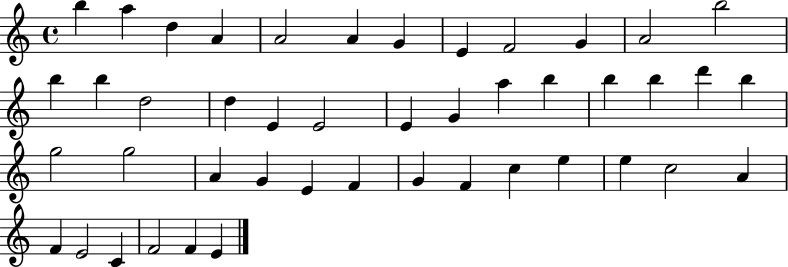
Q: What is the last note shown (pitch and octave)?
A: E4